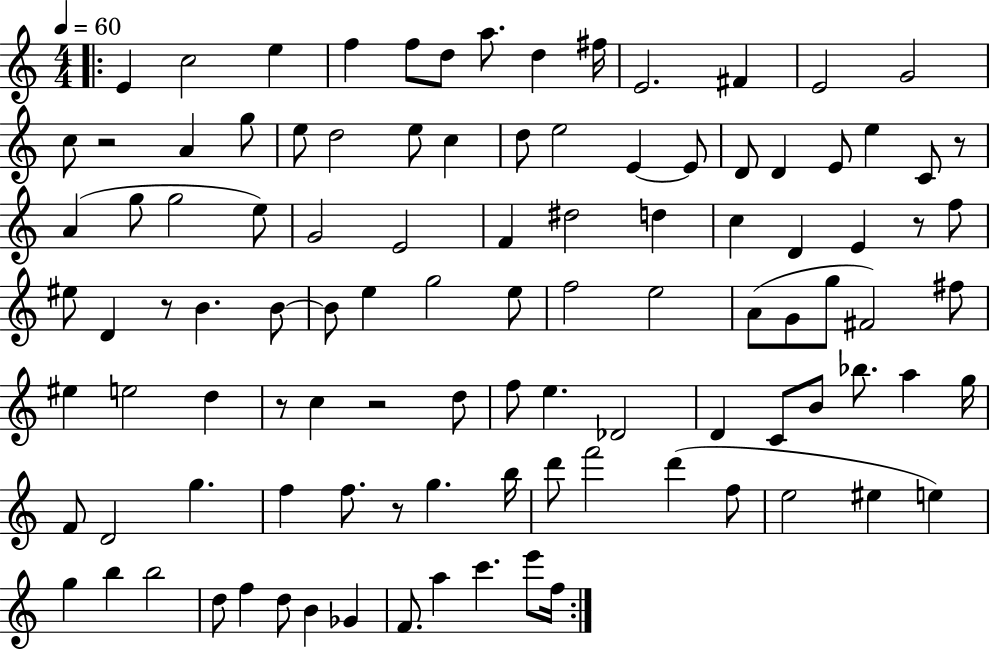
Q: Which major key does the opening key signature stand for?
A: C major